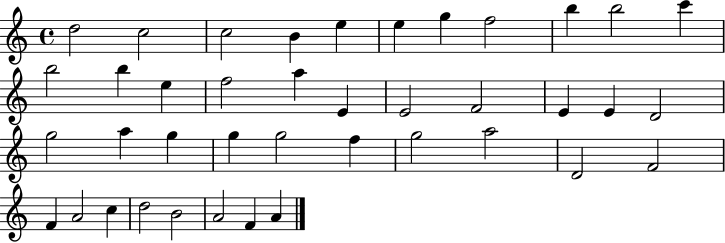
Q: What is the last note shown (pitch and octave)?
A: A4